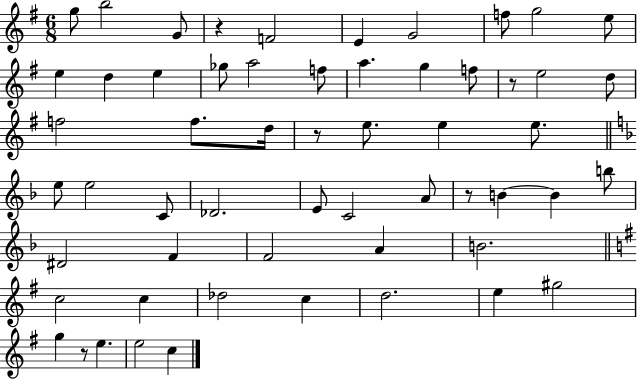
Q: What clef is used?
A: treble